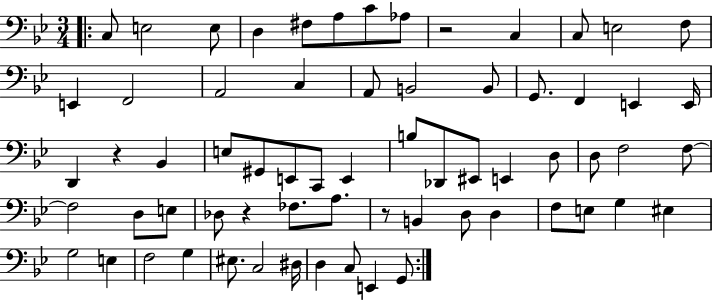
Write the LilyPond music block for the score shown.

{
  \clef bass
  \numericTimeSignature
  \time 3/4
  \key bes \major
  \repeat volta 2 { \bar ".|:" c8 e2 e8 | d4 fis8 a8 c'8 aes8 | r2 c4 | c8 e2 f8 | \break e,4 f,2 | a,2 c4 | a,8 b,2 b,8 | g,8. f,4 e,4 e,16 | \break d,4 r4 bes,4 | e8 gis,8 e,8 c,8 e,4 | b8 des,8 eis,8 e,4 d8 | d8 f2 f8~ | \break f2 d8 e8 | des8 r4 fes8. a8. | r8 b,4 d8 d4 | f8 e8 g4 eis4 | \break g2 e4 | f2 g4 | eis8. c2 dis16 | d4 c8 e,4 g,8 | \break }
}